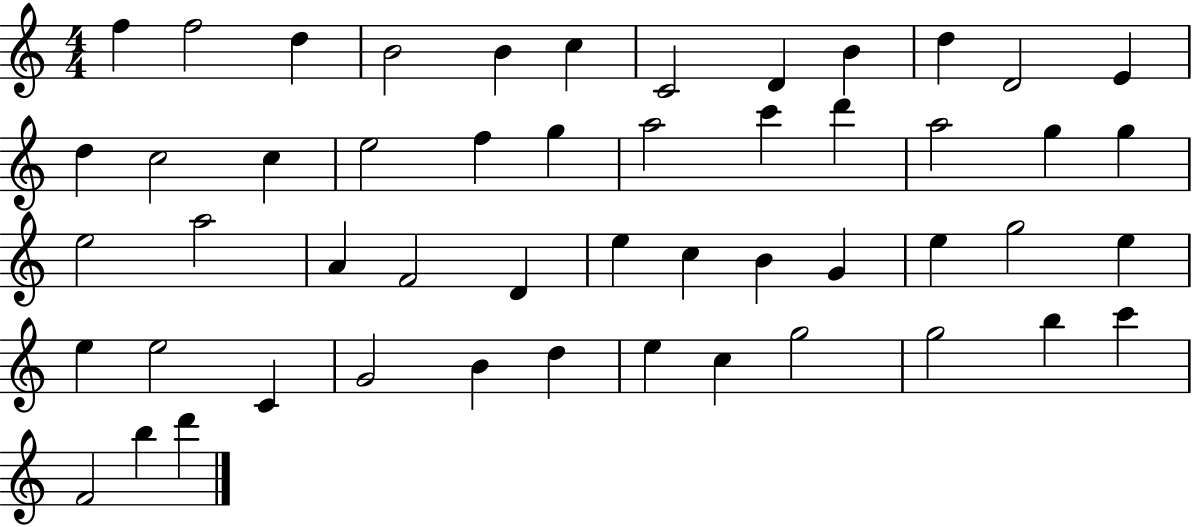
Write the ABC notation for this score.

X:1
T:
M:4/4
L:1/8
K:C
f2 f4 d2 | B4 B2 c2 | C4 D2 B2 | d2 D4 E2 |
d2 c4 c2 | e4 f2 g2 | a4 c'2 d'2 | a4 g2 g2 |
e4 a4 | A2 F4 D2 | e2 c2 B2 G2 | e2 g4 e2 |
e2 e4 C2 | G4 B2 d2 | e2 c2 g4 | g4 b2 c'2 |
F4 b2 d'2 |]